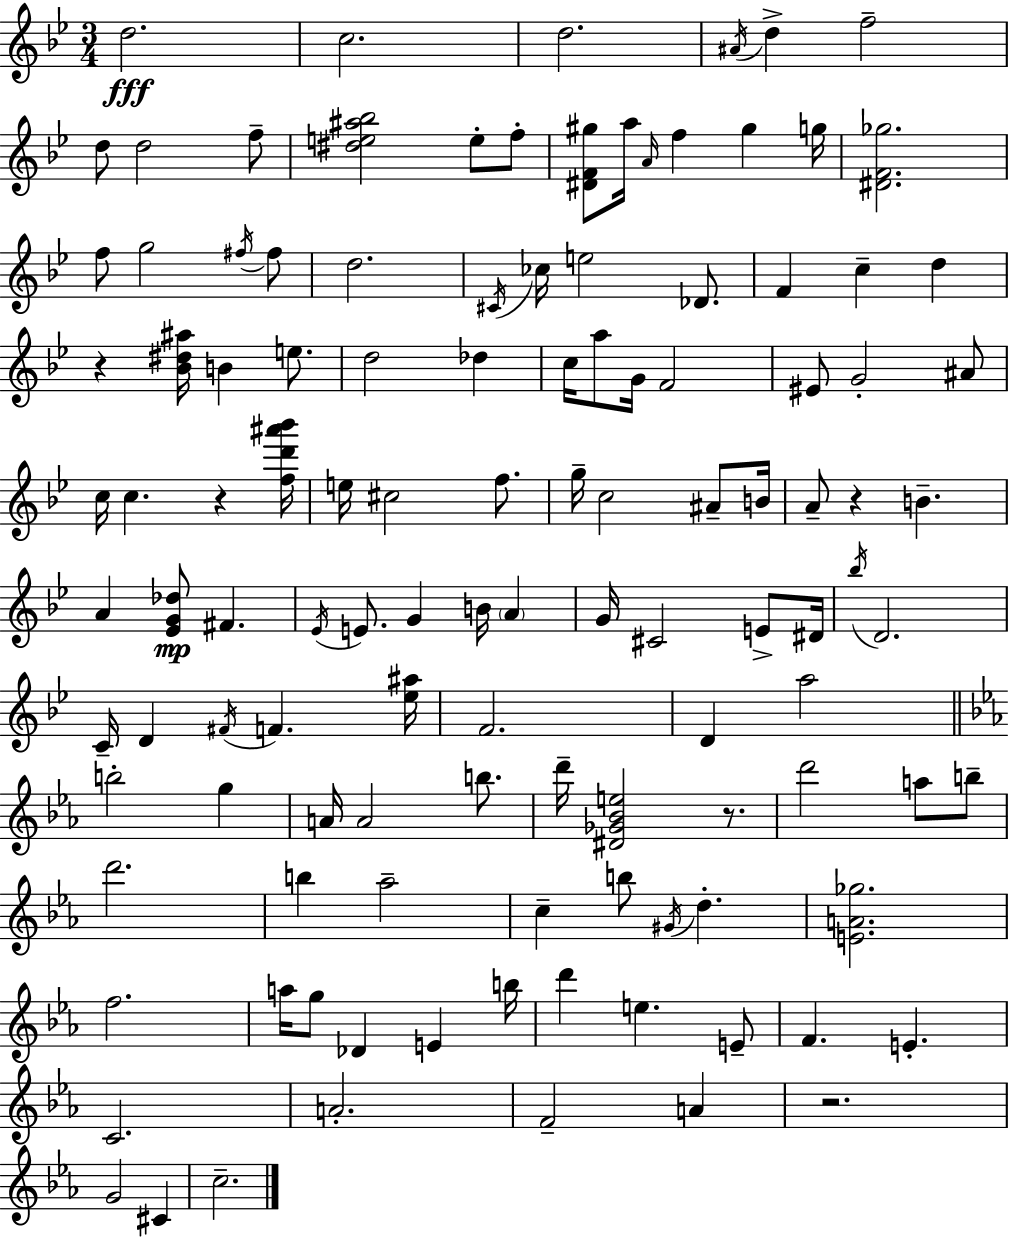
{
  \clef treble
  \numericTimeSignature
  \time 3/4
  \key bes \major
  d''2.\fff | c''2. | d''2. | \acciaccatura { ais'16 } d''4-> f''2-- | \break d''8 d''2 f''8-- | <dis'' e'' ais'' bes''>2 e''8-. f''8-. | <dis' f' gis''>8 a''16 \grace { a'16 } f''4 gis''4 g''16 | <dis' f' ges''>2. | \break f''8 g''2 \acciaccatura { fis''16 } fis''8 | d''2. | \acciaccatura { cis'16 } ces''16 e''2 des'8. | f'4 c''4-- d''4 | \break r4 <bes' dis'' ais''>16 b'4 e''8. | d''2 des''4 | c''16 a''8 g'16 f'2 | eis'8 g'2-. ais'8 | \break c''16 c''4. r4 <f'' d''' ais''' bes'''>16 | e''16 cis''2 f''8. | g''16-- c''2 ais'8-- b'16 | a'8-- r4 b'4.-- | \break a'4 <ees' g' des''>8\mp fis'4. | \acciaccatura { ees'16 } e'8. g'4 b'16 \parenthesize a'4 | g'16 cis'2 e'8-> dis'16 | \acciaccatura { bes''16 } d'2. | \break c'16-- d'4 \acciaccatura { fis'16 } f'4. <ees'' ais''>16 | f'2. | d'4 a''2 | \bar "||" \break \key ees \major b''2-. g''4 | a'16 a'2 b''8. | d'''16-- <dis' ges' bes' e''>2 r8. | d'''2 a''8 b''8-- | \break d'''2. | b''4 aes''2-- | c''4-- b''8 \acciaccatura { gis'16 } d''4.-. | <e' a' ges''>2. | \break f''2. | a''16 g''8 des'4 e'4 b''16 | d'''4 e''4. e'8-- | f'4. e'4.-. | \break c'2. | a'2.-. | f'2-- a'4 | r2. | \break g'2 cis'4 | c''2.-- | \bar "|."
}